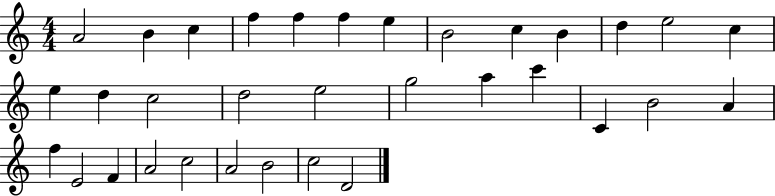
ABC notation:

X:1
T:
M:4/4
L:1/8
K:C
A4 B2 c2 | f2 f2 f2 e2 | B4 c2 B2 | d2 e4 c2 |
e2 d2 c4 | d4 e4 | g4 a2 c'2 | C2 B4 A2 |
f2 E4 F2 | A4 c4 | A4 B4 | c4 D4 |]